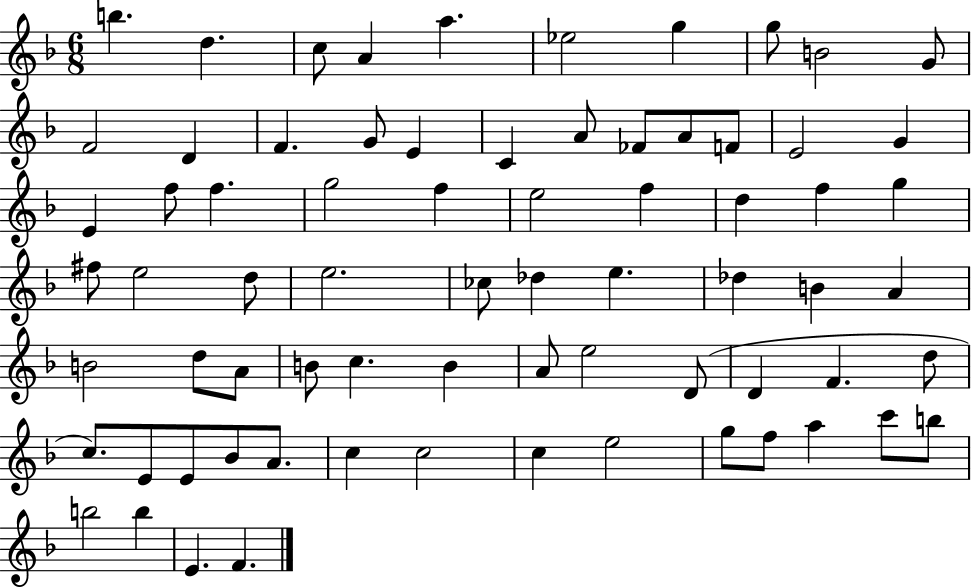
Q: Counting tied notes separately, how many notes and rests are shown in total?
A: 72